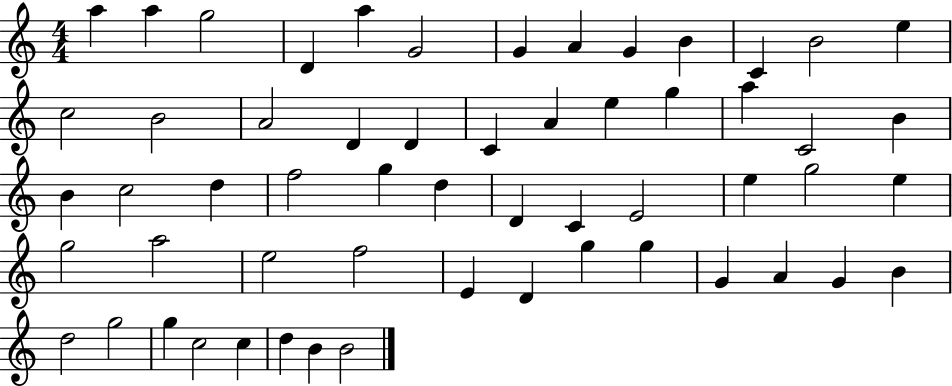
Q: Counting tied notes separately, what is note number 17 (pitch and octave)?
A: D4